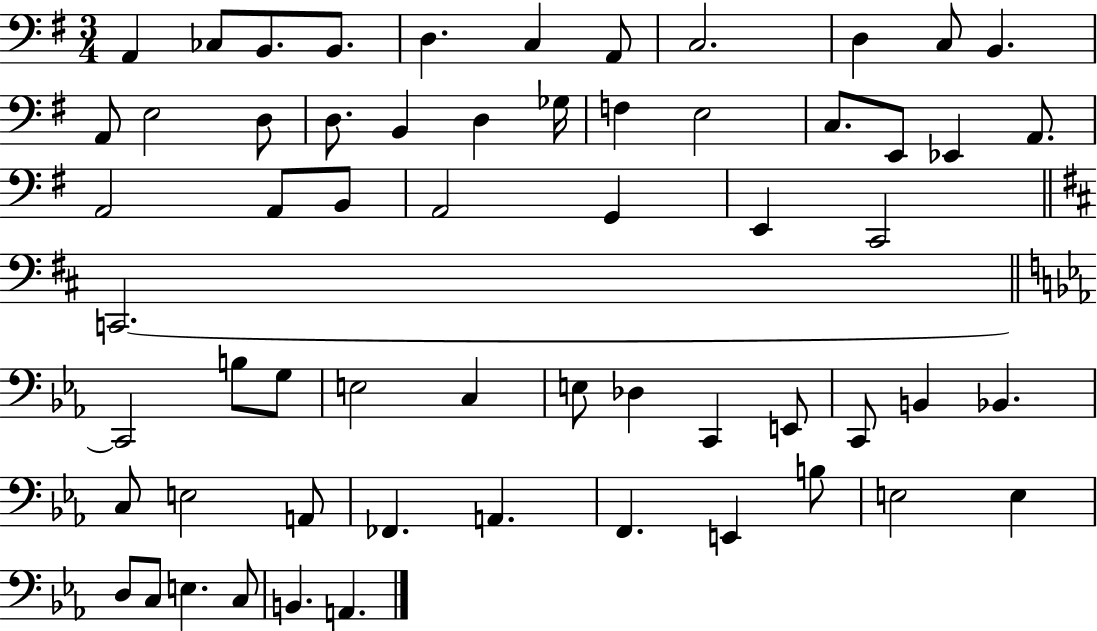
{
  \clef bass
  \numericTimeSignature
  \time 3/4
  \key g \major
  a,4 ces8 b,8. b,8. | d4. c4 a,8 | c2. | d4 c8 b,4. | \break a,8 e2 d8 | d8. b,4 d4 ges16 | f4 e2 | c8. e,8 ees,4 a,8. | \break a,2 a,8 b,8 | a,2 g,4 | e,4 c,2 | \bar "||" \break \key d \major c,2.~ | \bar "||" \break \key ees \major c,2 b8 g8 | e2 c4 | e8 des4 c,4 e,8 | c,8 b,4 bes,4. | \break c8 e2 a,8 | fes,4. a,4. | f,4. e,4 b8 | e2 e4 | \break d8 c8 e4. c8 | b,4. a,4. | \bar "|."
}